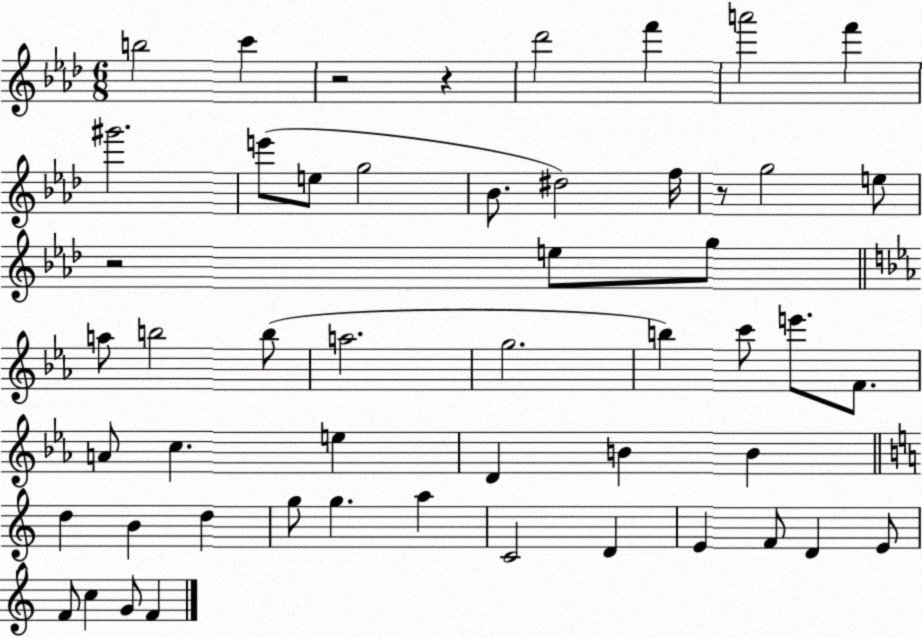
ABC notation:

X:1
T:
M:6/8
L:1/8
K:Ab
=b4 c'2 | z4 z2 | d'4 f'2 | =a'4 f'2 |
^g'6 | (=e' =e g4 | B3/2 ^d4) f/2 | z g4 =e |
z4 =e g ||
K:Eb
=a =b4 (=b | =a6 | g6 | =b2) c' =e'3/2 F3/2 |
=A c3 =e2 | D2 =B2 =B2 ||
K:C
d2 B2 d2 | g g3 a2 | C4 D2 | E2 F D2 E |
F c2 G F2 |]